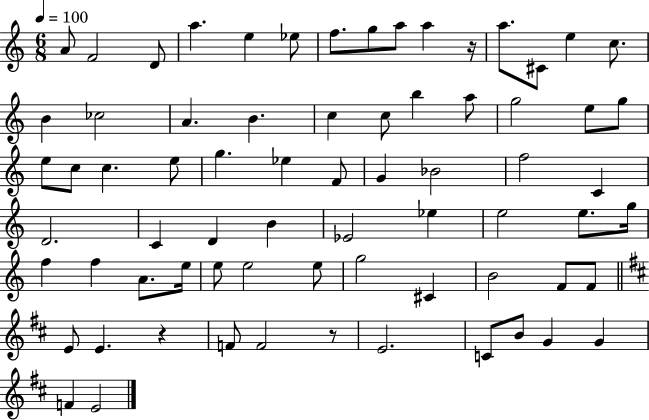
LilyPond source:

{
  \clef treble
  \numericTimeSignature
  \time 6/8
  \key c \major
  \tempo 4 = 100
  a'8 f'2 d'8 | a''4. e''4 ees''8 | f''8. g''8 a''8 a''4 r16 | a''8. cis'8 e''4 c''8. | \break b'4 ces''2 | a'4. b'4. | c''4 c''8 b''4 a''8 | g''2 e''8 g''8 | \break e''8 c''8 c''4. e''8 | g''4. ees''4 f'8 | g'4 bes'2 | f''2 c'4 | \break d'2. | c'4 d'4 b'4 | ees'2 ees''4 | e''2 e''8. g''16 | \break f''4 f''4 a'8. e''16 | e''8 e''2 e''8 | g''2 cis'4 | b'2 f'8 f'8 | \break \bar "||" \break \key d \major e'8 e'4. r4 | f'8 f'2 r8 | e'2. | c'8 b'8 g'4 g'4 | \break f'4 e'2 | \bar "|."
}